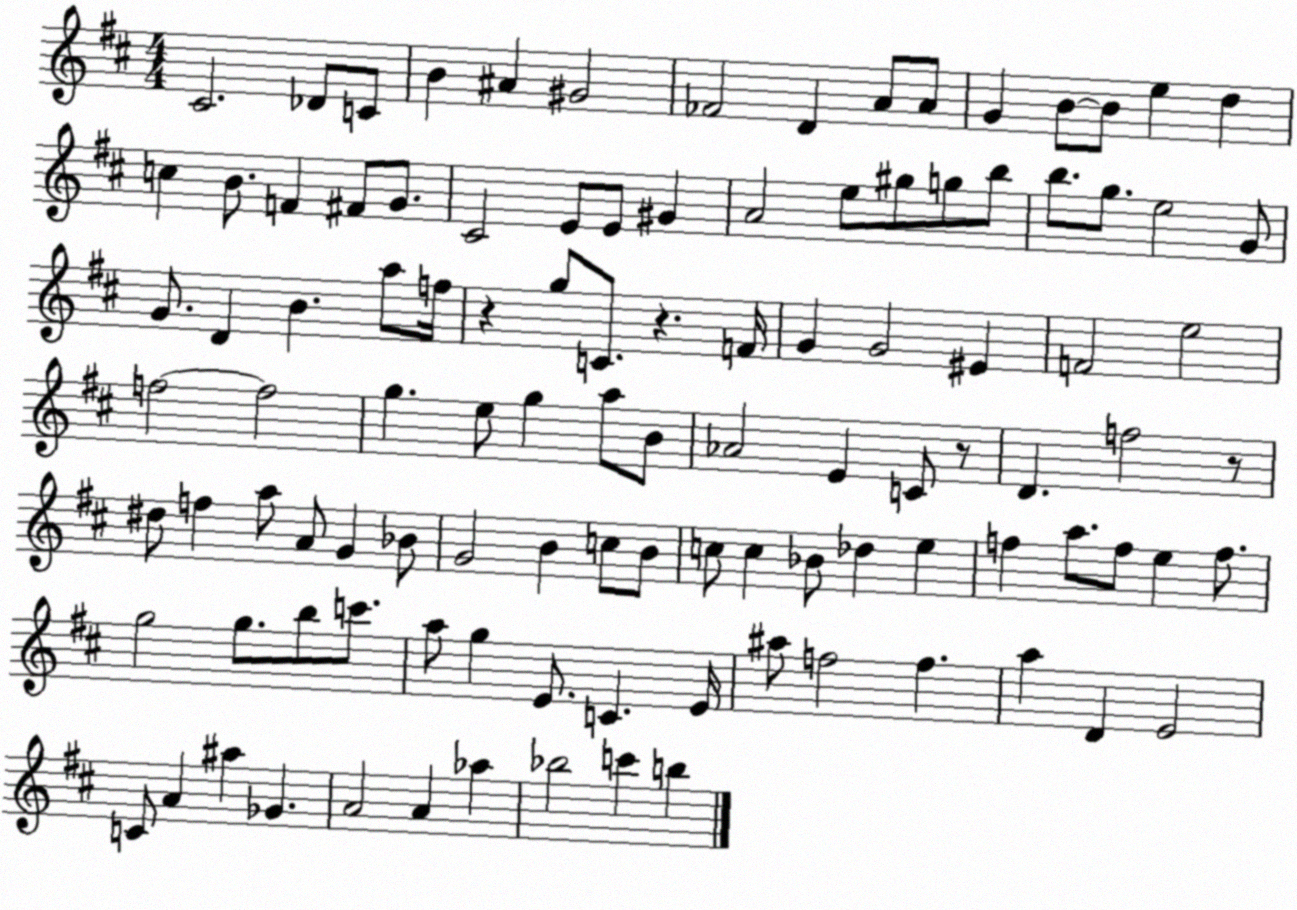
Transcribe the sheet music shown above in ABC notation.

X:1
T:
M:4/4
L:1/8
K:D
C6 _D =C | B2 ^A2 ^G4 | _F4 D2 A A | G2 B- B e2 d2 |
=c2 B3/2 =F2 ^F G3/2 | C4 E E ^G2 | A4 e ^g =g b | b3/2 g3/2 e4 G |
G3/2 D2 B3 a =f/2 | z2 g =C3/2 z3 =F/2 | G2 G4 ^E2 | =F4 e4 |
=f4- =f4 | g3 e g2 a B | _A4 E2 =C z | D3 =f4 z |
^d =f2 a A G2 _B | G4 B2 =c B | =c =c2 _B _d2 e2 | =f2 a3/2 =f e2 =f3/2 |
g4 g3/2 b =c'3/2 | a g2 E3/2 =C3 E/2 | ^a =f4 =f3 | a2 D2 E4 |
=C A2 ^a2 _G3 | A4 A2 _a2 | _b4 =c'2 =b2 |]